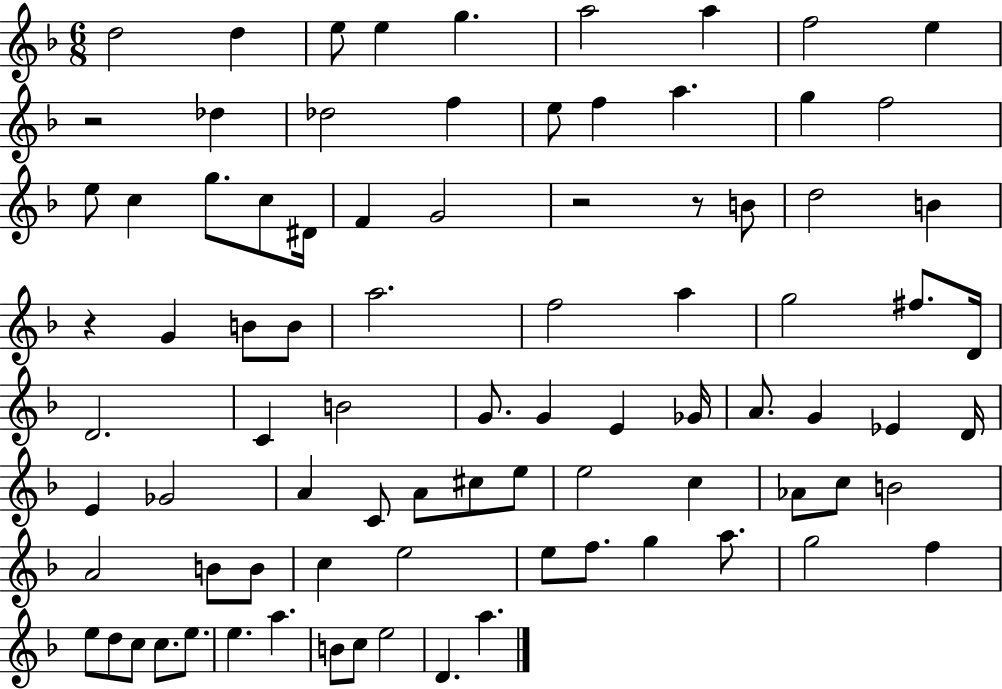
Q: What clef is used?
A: treble